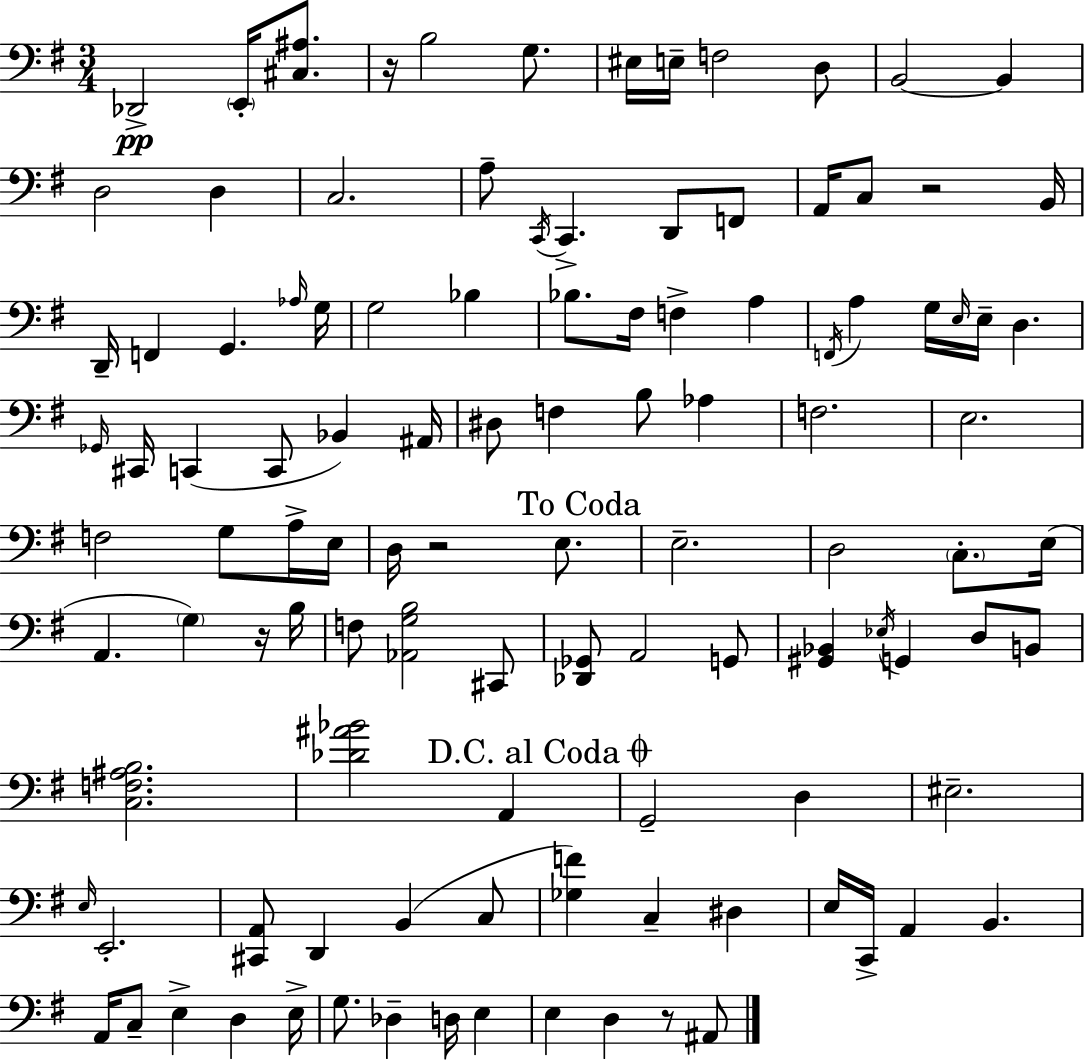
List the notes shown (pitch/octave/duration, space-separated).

Db2/h E2/s [C#3,A#3]/e. R/s B3/h G3/e. E#3/s E3/s F3/h D3/e B2/h B2/q D3/h D3/q C3/h. A3/e {C2/s} C2/q. D2/e F2/e A2/s C3/e R/h B2/s D2/s F2/q G2/q. {Ab3/s} G3/s G3/h Bb3/q Bb3/e. F#3/s F3/q A3/q {F2/s} A3/q G3/s {E3/s} E3/s D3/q. {Gb2/s} C#2/s C2/q C2/e Bb2/q A#2/s D#3/e F3/q B3/e Ab3/q F3/h. E3/h. F3/h G3/e A3/s E3/s D3/s R/h E3/e. E3/h. D3/h C3/e. E3/s A2/q. G3/q R/s B3/s F3/e [Ab2,G3,B3]/h C#2/e [Db2,Gb2]/e A2/h G2/e [G#2,Bb2]/q {Eb3/s} G2/q D3/e B2/e [C3,F3,A#3,B3]/h. [Db4,A#4,Bb4]/h A2/q G2/h D3/q E#3/h. {E3/s} E2/h. [C#2,A2]/e D2/q B2/q C3/e [Gb3,F4]/q C3/q D#3/q E3/s C2/s A2/q B2/q. A2/s C3/e E3/q D3/q E3/s G3/e. Db3/q D3/s E3/q E3/q D3/q R/e A#2/e